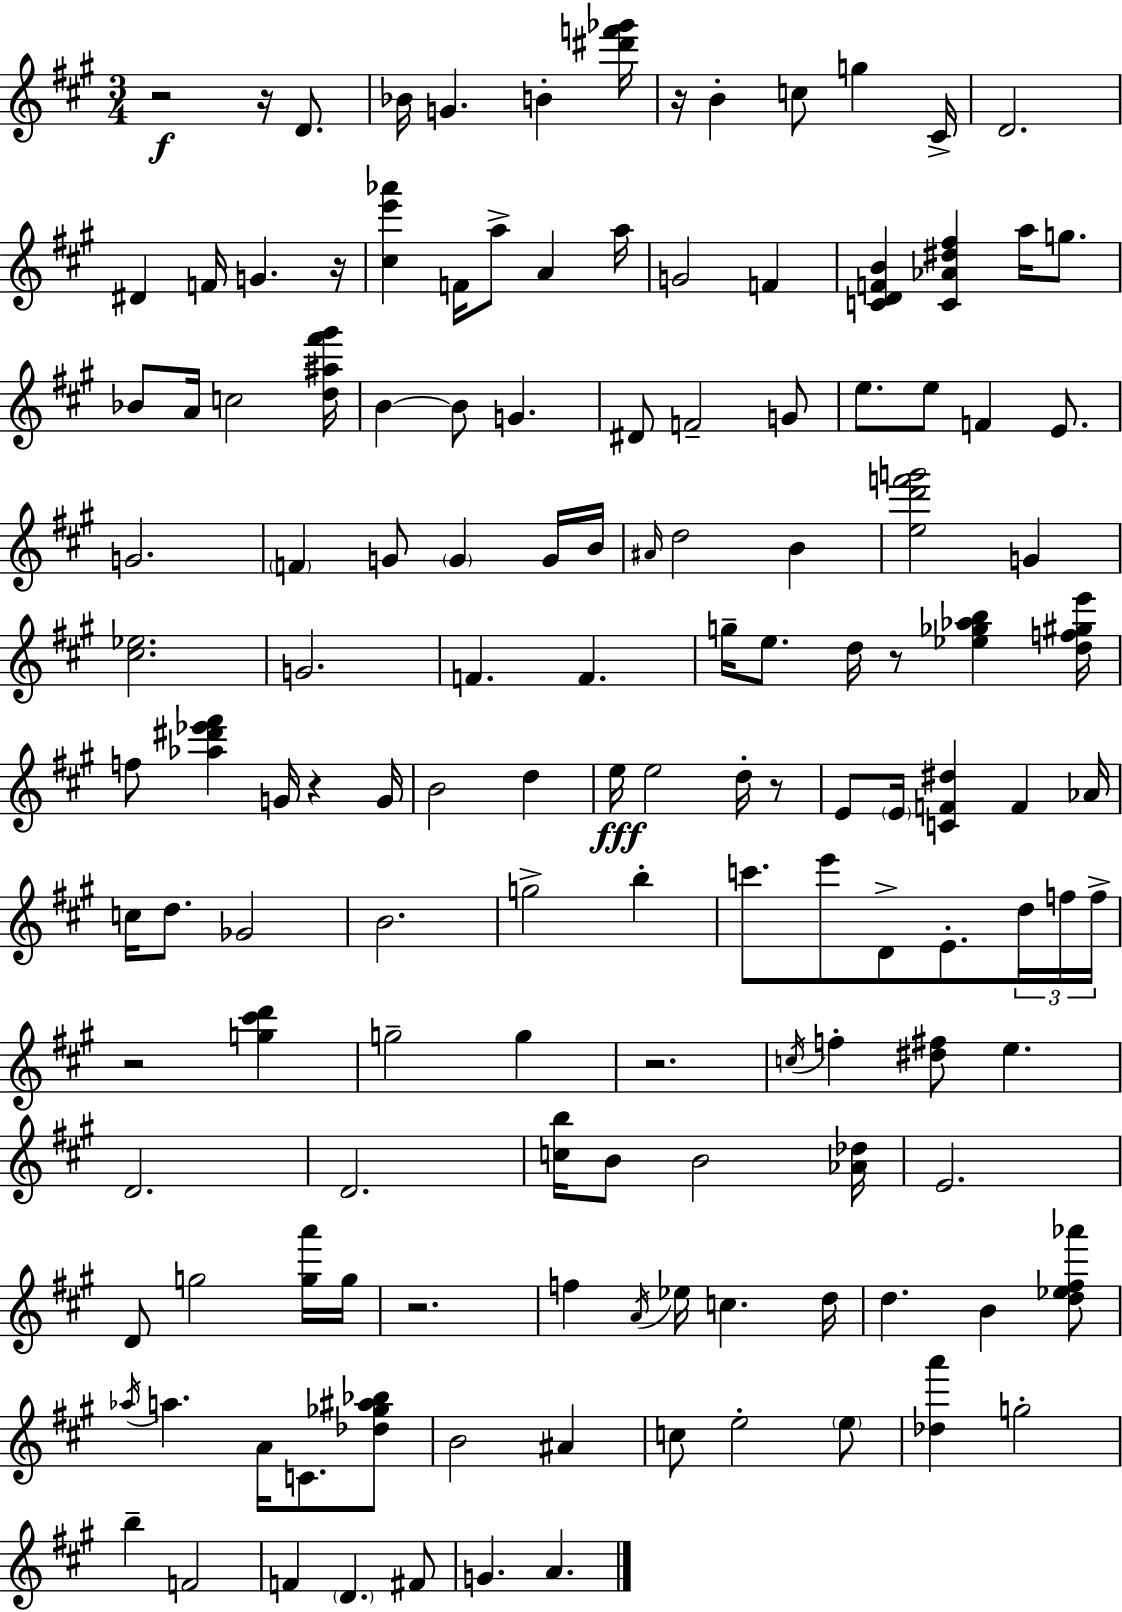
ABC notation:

X:1
T:
M:3/4
L:1/8
K:A
!f!z4 z/2 D3/2 | _B/2 =G3 .=B2 [^d'=f'_g']/2 | z/2 .B2 =c =g2 !accent!^C/2 | D6 |
^D2 =F/2 =G3 z/2 | [ce'_a']2 =F/2 !accent!=a =A2 =a/2 | =G4 =F2 | [=CD=FB]2 [=C_A^d^f]2 =a/2 =g3/2 |
_B A/2 =c4 [d^af'g']/2 | B2- B =G3 | ^D !tenuto!=F4 =G | e3/2 e =F2 E3/2 |
=G6 | =F2 =G =G2 =G/2 B/2 | {^A/2} d4 B2 | [ed'=f'=g']4 =G2 |
[c_e]6 | =G6 | =F3 =F3 | !tenuto!=g/2 e3/2 d/2 z [_e_g_ab]2 [d=f^g=e']/2 |
=f [_a^d'_e'^f']2 =G/2 z2 =G/2 | B4 d2 | !fff!e/2 e4 .d/2 z | E E/2 [=C=F^d]2 =F2 _A/2 |
=c/2 d3/2 _G4 | B6 | !accent!=g4 .b2 | =c'3/2 e' !accent!D .E3/2 (3d/2 =f/2 !accent!=f/2 |
z4 [=gc'd']2 | !tenuto!=g4 =g2 | z6 | {/=c/2} .=f2 [^d^f] e3 |
D6 | D6 | [=cb]/2 B B4 [_A_d]/2 | E6 |
D =g4 [=ga']/2 =g/2 | z6 | =f2 {/A/2} _e/2 =c3 d/2 | d3 B2 [d_ef_a'] |
{/_a/2} =a3 =A/2 =C3/2 [_d_g^a_b] | B4 ^A2 | =c .e4 e | [_da']2 .=g4 |
!tenuto!b2 =F4 | =F2 D3 ^F | =G3 A3 |]